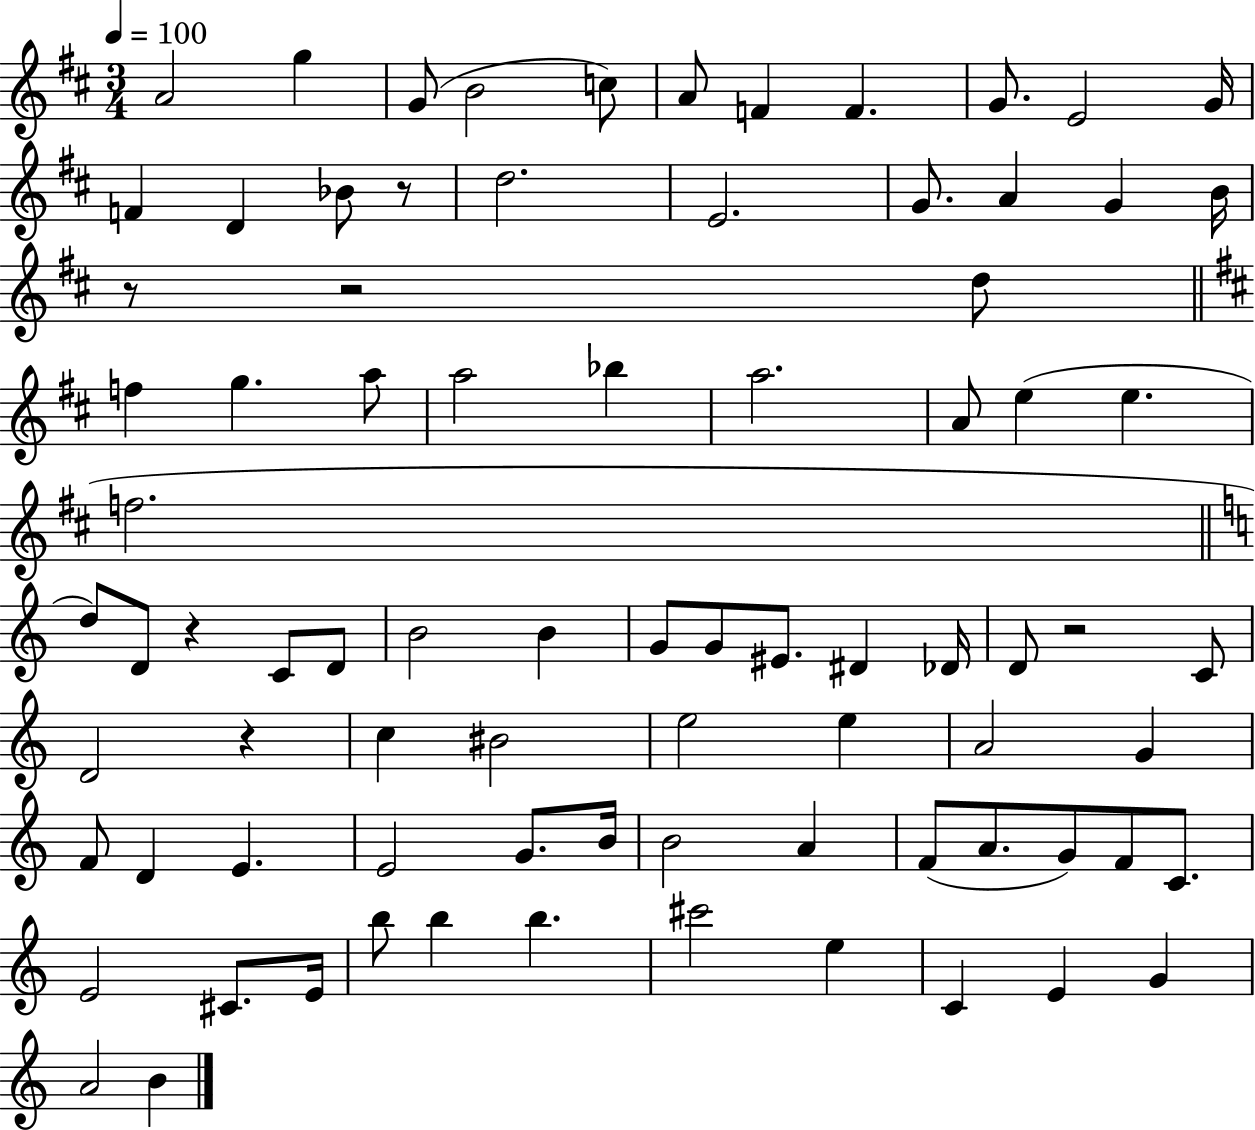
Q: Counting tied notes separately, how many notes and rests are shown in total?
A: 83